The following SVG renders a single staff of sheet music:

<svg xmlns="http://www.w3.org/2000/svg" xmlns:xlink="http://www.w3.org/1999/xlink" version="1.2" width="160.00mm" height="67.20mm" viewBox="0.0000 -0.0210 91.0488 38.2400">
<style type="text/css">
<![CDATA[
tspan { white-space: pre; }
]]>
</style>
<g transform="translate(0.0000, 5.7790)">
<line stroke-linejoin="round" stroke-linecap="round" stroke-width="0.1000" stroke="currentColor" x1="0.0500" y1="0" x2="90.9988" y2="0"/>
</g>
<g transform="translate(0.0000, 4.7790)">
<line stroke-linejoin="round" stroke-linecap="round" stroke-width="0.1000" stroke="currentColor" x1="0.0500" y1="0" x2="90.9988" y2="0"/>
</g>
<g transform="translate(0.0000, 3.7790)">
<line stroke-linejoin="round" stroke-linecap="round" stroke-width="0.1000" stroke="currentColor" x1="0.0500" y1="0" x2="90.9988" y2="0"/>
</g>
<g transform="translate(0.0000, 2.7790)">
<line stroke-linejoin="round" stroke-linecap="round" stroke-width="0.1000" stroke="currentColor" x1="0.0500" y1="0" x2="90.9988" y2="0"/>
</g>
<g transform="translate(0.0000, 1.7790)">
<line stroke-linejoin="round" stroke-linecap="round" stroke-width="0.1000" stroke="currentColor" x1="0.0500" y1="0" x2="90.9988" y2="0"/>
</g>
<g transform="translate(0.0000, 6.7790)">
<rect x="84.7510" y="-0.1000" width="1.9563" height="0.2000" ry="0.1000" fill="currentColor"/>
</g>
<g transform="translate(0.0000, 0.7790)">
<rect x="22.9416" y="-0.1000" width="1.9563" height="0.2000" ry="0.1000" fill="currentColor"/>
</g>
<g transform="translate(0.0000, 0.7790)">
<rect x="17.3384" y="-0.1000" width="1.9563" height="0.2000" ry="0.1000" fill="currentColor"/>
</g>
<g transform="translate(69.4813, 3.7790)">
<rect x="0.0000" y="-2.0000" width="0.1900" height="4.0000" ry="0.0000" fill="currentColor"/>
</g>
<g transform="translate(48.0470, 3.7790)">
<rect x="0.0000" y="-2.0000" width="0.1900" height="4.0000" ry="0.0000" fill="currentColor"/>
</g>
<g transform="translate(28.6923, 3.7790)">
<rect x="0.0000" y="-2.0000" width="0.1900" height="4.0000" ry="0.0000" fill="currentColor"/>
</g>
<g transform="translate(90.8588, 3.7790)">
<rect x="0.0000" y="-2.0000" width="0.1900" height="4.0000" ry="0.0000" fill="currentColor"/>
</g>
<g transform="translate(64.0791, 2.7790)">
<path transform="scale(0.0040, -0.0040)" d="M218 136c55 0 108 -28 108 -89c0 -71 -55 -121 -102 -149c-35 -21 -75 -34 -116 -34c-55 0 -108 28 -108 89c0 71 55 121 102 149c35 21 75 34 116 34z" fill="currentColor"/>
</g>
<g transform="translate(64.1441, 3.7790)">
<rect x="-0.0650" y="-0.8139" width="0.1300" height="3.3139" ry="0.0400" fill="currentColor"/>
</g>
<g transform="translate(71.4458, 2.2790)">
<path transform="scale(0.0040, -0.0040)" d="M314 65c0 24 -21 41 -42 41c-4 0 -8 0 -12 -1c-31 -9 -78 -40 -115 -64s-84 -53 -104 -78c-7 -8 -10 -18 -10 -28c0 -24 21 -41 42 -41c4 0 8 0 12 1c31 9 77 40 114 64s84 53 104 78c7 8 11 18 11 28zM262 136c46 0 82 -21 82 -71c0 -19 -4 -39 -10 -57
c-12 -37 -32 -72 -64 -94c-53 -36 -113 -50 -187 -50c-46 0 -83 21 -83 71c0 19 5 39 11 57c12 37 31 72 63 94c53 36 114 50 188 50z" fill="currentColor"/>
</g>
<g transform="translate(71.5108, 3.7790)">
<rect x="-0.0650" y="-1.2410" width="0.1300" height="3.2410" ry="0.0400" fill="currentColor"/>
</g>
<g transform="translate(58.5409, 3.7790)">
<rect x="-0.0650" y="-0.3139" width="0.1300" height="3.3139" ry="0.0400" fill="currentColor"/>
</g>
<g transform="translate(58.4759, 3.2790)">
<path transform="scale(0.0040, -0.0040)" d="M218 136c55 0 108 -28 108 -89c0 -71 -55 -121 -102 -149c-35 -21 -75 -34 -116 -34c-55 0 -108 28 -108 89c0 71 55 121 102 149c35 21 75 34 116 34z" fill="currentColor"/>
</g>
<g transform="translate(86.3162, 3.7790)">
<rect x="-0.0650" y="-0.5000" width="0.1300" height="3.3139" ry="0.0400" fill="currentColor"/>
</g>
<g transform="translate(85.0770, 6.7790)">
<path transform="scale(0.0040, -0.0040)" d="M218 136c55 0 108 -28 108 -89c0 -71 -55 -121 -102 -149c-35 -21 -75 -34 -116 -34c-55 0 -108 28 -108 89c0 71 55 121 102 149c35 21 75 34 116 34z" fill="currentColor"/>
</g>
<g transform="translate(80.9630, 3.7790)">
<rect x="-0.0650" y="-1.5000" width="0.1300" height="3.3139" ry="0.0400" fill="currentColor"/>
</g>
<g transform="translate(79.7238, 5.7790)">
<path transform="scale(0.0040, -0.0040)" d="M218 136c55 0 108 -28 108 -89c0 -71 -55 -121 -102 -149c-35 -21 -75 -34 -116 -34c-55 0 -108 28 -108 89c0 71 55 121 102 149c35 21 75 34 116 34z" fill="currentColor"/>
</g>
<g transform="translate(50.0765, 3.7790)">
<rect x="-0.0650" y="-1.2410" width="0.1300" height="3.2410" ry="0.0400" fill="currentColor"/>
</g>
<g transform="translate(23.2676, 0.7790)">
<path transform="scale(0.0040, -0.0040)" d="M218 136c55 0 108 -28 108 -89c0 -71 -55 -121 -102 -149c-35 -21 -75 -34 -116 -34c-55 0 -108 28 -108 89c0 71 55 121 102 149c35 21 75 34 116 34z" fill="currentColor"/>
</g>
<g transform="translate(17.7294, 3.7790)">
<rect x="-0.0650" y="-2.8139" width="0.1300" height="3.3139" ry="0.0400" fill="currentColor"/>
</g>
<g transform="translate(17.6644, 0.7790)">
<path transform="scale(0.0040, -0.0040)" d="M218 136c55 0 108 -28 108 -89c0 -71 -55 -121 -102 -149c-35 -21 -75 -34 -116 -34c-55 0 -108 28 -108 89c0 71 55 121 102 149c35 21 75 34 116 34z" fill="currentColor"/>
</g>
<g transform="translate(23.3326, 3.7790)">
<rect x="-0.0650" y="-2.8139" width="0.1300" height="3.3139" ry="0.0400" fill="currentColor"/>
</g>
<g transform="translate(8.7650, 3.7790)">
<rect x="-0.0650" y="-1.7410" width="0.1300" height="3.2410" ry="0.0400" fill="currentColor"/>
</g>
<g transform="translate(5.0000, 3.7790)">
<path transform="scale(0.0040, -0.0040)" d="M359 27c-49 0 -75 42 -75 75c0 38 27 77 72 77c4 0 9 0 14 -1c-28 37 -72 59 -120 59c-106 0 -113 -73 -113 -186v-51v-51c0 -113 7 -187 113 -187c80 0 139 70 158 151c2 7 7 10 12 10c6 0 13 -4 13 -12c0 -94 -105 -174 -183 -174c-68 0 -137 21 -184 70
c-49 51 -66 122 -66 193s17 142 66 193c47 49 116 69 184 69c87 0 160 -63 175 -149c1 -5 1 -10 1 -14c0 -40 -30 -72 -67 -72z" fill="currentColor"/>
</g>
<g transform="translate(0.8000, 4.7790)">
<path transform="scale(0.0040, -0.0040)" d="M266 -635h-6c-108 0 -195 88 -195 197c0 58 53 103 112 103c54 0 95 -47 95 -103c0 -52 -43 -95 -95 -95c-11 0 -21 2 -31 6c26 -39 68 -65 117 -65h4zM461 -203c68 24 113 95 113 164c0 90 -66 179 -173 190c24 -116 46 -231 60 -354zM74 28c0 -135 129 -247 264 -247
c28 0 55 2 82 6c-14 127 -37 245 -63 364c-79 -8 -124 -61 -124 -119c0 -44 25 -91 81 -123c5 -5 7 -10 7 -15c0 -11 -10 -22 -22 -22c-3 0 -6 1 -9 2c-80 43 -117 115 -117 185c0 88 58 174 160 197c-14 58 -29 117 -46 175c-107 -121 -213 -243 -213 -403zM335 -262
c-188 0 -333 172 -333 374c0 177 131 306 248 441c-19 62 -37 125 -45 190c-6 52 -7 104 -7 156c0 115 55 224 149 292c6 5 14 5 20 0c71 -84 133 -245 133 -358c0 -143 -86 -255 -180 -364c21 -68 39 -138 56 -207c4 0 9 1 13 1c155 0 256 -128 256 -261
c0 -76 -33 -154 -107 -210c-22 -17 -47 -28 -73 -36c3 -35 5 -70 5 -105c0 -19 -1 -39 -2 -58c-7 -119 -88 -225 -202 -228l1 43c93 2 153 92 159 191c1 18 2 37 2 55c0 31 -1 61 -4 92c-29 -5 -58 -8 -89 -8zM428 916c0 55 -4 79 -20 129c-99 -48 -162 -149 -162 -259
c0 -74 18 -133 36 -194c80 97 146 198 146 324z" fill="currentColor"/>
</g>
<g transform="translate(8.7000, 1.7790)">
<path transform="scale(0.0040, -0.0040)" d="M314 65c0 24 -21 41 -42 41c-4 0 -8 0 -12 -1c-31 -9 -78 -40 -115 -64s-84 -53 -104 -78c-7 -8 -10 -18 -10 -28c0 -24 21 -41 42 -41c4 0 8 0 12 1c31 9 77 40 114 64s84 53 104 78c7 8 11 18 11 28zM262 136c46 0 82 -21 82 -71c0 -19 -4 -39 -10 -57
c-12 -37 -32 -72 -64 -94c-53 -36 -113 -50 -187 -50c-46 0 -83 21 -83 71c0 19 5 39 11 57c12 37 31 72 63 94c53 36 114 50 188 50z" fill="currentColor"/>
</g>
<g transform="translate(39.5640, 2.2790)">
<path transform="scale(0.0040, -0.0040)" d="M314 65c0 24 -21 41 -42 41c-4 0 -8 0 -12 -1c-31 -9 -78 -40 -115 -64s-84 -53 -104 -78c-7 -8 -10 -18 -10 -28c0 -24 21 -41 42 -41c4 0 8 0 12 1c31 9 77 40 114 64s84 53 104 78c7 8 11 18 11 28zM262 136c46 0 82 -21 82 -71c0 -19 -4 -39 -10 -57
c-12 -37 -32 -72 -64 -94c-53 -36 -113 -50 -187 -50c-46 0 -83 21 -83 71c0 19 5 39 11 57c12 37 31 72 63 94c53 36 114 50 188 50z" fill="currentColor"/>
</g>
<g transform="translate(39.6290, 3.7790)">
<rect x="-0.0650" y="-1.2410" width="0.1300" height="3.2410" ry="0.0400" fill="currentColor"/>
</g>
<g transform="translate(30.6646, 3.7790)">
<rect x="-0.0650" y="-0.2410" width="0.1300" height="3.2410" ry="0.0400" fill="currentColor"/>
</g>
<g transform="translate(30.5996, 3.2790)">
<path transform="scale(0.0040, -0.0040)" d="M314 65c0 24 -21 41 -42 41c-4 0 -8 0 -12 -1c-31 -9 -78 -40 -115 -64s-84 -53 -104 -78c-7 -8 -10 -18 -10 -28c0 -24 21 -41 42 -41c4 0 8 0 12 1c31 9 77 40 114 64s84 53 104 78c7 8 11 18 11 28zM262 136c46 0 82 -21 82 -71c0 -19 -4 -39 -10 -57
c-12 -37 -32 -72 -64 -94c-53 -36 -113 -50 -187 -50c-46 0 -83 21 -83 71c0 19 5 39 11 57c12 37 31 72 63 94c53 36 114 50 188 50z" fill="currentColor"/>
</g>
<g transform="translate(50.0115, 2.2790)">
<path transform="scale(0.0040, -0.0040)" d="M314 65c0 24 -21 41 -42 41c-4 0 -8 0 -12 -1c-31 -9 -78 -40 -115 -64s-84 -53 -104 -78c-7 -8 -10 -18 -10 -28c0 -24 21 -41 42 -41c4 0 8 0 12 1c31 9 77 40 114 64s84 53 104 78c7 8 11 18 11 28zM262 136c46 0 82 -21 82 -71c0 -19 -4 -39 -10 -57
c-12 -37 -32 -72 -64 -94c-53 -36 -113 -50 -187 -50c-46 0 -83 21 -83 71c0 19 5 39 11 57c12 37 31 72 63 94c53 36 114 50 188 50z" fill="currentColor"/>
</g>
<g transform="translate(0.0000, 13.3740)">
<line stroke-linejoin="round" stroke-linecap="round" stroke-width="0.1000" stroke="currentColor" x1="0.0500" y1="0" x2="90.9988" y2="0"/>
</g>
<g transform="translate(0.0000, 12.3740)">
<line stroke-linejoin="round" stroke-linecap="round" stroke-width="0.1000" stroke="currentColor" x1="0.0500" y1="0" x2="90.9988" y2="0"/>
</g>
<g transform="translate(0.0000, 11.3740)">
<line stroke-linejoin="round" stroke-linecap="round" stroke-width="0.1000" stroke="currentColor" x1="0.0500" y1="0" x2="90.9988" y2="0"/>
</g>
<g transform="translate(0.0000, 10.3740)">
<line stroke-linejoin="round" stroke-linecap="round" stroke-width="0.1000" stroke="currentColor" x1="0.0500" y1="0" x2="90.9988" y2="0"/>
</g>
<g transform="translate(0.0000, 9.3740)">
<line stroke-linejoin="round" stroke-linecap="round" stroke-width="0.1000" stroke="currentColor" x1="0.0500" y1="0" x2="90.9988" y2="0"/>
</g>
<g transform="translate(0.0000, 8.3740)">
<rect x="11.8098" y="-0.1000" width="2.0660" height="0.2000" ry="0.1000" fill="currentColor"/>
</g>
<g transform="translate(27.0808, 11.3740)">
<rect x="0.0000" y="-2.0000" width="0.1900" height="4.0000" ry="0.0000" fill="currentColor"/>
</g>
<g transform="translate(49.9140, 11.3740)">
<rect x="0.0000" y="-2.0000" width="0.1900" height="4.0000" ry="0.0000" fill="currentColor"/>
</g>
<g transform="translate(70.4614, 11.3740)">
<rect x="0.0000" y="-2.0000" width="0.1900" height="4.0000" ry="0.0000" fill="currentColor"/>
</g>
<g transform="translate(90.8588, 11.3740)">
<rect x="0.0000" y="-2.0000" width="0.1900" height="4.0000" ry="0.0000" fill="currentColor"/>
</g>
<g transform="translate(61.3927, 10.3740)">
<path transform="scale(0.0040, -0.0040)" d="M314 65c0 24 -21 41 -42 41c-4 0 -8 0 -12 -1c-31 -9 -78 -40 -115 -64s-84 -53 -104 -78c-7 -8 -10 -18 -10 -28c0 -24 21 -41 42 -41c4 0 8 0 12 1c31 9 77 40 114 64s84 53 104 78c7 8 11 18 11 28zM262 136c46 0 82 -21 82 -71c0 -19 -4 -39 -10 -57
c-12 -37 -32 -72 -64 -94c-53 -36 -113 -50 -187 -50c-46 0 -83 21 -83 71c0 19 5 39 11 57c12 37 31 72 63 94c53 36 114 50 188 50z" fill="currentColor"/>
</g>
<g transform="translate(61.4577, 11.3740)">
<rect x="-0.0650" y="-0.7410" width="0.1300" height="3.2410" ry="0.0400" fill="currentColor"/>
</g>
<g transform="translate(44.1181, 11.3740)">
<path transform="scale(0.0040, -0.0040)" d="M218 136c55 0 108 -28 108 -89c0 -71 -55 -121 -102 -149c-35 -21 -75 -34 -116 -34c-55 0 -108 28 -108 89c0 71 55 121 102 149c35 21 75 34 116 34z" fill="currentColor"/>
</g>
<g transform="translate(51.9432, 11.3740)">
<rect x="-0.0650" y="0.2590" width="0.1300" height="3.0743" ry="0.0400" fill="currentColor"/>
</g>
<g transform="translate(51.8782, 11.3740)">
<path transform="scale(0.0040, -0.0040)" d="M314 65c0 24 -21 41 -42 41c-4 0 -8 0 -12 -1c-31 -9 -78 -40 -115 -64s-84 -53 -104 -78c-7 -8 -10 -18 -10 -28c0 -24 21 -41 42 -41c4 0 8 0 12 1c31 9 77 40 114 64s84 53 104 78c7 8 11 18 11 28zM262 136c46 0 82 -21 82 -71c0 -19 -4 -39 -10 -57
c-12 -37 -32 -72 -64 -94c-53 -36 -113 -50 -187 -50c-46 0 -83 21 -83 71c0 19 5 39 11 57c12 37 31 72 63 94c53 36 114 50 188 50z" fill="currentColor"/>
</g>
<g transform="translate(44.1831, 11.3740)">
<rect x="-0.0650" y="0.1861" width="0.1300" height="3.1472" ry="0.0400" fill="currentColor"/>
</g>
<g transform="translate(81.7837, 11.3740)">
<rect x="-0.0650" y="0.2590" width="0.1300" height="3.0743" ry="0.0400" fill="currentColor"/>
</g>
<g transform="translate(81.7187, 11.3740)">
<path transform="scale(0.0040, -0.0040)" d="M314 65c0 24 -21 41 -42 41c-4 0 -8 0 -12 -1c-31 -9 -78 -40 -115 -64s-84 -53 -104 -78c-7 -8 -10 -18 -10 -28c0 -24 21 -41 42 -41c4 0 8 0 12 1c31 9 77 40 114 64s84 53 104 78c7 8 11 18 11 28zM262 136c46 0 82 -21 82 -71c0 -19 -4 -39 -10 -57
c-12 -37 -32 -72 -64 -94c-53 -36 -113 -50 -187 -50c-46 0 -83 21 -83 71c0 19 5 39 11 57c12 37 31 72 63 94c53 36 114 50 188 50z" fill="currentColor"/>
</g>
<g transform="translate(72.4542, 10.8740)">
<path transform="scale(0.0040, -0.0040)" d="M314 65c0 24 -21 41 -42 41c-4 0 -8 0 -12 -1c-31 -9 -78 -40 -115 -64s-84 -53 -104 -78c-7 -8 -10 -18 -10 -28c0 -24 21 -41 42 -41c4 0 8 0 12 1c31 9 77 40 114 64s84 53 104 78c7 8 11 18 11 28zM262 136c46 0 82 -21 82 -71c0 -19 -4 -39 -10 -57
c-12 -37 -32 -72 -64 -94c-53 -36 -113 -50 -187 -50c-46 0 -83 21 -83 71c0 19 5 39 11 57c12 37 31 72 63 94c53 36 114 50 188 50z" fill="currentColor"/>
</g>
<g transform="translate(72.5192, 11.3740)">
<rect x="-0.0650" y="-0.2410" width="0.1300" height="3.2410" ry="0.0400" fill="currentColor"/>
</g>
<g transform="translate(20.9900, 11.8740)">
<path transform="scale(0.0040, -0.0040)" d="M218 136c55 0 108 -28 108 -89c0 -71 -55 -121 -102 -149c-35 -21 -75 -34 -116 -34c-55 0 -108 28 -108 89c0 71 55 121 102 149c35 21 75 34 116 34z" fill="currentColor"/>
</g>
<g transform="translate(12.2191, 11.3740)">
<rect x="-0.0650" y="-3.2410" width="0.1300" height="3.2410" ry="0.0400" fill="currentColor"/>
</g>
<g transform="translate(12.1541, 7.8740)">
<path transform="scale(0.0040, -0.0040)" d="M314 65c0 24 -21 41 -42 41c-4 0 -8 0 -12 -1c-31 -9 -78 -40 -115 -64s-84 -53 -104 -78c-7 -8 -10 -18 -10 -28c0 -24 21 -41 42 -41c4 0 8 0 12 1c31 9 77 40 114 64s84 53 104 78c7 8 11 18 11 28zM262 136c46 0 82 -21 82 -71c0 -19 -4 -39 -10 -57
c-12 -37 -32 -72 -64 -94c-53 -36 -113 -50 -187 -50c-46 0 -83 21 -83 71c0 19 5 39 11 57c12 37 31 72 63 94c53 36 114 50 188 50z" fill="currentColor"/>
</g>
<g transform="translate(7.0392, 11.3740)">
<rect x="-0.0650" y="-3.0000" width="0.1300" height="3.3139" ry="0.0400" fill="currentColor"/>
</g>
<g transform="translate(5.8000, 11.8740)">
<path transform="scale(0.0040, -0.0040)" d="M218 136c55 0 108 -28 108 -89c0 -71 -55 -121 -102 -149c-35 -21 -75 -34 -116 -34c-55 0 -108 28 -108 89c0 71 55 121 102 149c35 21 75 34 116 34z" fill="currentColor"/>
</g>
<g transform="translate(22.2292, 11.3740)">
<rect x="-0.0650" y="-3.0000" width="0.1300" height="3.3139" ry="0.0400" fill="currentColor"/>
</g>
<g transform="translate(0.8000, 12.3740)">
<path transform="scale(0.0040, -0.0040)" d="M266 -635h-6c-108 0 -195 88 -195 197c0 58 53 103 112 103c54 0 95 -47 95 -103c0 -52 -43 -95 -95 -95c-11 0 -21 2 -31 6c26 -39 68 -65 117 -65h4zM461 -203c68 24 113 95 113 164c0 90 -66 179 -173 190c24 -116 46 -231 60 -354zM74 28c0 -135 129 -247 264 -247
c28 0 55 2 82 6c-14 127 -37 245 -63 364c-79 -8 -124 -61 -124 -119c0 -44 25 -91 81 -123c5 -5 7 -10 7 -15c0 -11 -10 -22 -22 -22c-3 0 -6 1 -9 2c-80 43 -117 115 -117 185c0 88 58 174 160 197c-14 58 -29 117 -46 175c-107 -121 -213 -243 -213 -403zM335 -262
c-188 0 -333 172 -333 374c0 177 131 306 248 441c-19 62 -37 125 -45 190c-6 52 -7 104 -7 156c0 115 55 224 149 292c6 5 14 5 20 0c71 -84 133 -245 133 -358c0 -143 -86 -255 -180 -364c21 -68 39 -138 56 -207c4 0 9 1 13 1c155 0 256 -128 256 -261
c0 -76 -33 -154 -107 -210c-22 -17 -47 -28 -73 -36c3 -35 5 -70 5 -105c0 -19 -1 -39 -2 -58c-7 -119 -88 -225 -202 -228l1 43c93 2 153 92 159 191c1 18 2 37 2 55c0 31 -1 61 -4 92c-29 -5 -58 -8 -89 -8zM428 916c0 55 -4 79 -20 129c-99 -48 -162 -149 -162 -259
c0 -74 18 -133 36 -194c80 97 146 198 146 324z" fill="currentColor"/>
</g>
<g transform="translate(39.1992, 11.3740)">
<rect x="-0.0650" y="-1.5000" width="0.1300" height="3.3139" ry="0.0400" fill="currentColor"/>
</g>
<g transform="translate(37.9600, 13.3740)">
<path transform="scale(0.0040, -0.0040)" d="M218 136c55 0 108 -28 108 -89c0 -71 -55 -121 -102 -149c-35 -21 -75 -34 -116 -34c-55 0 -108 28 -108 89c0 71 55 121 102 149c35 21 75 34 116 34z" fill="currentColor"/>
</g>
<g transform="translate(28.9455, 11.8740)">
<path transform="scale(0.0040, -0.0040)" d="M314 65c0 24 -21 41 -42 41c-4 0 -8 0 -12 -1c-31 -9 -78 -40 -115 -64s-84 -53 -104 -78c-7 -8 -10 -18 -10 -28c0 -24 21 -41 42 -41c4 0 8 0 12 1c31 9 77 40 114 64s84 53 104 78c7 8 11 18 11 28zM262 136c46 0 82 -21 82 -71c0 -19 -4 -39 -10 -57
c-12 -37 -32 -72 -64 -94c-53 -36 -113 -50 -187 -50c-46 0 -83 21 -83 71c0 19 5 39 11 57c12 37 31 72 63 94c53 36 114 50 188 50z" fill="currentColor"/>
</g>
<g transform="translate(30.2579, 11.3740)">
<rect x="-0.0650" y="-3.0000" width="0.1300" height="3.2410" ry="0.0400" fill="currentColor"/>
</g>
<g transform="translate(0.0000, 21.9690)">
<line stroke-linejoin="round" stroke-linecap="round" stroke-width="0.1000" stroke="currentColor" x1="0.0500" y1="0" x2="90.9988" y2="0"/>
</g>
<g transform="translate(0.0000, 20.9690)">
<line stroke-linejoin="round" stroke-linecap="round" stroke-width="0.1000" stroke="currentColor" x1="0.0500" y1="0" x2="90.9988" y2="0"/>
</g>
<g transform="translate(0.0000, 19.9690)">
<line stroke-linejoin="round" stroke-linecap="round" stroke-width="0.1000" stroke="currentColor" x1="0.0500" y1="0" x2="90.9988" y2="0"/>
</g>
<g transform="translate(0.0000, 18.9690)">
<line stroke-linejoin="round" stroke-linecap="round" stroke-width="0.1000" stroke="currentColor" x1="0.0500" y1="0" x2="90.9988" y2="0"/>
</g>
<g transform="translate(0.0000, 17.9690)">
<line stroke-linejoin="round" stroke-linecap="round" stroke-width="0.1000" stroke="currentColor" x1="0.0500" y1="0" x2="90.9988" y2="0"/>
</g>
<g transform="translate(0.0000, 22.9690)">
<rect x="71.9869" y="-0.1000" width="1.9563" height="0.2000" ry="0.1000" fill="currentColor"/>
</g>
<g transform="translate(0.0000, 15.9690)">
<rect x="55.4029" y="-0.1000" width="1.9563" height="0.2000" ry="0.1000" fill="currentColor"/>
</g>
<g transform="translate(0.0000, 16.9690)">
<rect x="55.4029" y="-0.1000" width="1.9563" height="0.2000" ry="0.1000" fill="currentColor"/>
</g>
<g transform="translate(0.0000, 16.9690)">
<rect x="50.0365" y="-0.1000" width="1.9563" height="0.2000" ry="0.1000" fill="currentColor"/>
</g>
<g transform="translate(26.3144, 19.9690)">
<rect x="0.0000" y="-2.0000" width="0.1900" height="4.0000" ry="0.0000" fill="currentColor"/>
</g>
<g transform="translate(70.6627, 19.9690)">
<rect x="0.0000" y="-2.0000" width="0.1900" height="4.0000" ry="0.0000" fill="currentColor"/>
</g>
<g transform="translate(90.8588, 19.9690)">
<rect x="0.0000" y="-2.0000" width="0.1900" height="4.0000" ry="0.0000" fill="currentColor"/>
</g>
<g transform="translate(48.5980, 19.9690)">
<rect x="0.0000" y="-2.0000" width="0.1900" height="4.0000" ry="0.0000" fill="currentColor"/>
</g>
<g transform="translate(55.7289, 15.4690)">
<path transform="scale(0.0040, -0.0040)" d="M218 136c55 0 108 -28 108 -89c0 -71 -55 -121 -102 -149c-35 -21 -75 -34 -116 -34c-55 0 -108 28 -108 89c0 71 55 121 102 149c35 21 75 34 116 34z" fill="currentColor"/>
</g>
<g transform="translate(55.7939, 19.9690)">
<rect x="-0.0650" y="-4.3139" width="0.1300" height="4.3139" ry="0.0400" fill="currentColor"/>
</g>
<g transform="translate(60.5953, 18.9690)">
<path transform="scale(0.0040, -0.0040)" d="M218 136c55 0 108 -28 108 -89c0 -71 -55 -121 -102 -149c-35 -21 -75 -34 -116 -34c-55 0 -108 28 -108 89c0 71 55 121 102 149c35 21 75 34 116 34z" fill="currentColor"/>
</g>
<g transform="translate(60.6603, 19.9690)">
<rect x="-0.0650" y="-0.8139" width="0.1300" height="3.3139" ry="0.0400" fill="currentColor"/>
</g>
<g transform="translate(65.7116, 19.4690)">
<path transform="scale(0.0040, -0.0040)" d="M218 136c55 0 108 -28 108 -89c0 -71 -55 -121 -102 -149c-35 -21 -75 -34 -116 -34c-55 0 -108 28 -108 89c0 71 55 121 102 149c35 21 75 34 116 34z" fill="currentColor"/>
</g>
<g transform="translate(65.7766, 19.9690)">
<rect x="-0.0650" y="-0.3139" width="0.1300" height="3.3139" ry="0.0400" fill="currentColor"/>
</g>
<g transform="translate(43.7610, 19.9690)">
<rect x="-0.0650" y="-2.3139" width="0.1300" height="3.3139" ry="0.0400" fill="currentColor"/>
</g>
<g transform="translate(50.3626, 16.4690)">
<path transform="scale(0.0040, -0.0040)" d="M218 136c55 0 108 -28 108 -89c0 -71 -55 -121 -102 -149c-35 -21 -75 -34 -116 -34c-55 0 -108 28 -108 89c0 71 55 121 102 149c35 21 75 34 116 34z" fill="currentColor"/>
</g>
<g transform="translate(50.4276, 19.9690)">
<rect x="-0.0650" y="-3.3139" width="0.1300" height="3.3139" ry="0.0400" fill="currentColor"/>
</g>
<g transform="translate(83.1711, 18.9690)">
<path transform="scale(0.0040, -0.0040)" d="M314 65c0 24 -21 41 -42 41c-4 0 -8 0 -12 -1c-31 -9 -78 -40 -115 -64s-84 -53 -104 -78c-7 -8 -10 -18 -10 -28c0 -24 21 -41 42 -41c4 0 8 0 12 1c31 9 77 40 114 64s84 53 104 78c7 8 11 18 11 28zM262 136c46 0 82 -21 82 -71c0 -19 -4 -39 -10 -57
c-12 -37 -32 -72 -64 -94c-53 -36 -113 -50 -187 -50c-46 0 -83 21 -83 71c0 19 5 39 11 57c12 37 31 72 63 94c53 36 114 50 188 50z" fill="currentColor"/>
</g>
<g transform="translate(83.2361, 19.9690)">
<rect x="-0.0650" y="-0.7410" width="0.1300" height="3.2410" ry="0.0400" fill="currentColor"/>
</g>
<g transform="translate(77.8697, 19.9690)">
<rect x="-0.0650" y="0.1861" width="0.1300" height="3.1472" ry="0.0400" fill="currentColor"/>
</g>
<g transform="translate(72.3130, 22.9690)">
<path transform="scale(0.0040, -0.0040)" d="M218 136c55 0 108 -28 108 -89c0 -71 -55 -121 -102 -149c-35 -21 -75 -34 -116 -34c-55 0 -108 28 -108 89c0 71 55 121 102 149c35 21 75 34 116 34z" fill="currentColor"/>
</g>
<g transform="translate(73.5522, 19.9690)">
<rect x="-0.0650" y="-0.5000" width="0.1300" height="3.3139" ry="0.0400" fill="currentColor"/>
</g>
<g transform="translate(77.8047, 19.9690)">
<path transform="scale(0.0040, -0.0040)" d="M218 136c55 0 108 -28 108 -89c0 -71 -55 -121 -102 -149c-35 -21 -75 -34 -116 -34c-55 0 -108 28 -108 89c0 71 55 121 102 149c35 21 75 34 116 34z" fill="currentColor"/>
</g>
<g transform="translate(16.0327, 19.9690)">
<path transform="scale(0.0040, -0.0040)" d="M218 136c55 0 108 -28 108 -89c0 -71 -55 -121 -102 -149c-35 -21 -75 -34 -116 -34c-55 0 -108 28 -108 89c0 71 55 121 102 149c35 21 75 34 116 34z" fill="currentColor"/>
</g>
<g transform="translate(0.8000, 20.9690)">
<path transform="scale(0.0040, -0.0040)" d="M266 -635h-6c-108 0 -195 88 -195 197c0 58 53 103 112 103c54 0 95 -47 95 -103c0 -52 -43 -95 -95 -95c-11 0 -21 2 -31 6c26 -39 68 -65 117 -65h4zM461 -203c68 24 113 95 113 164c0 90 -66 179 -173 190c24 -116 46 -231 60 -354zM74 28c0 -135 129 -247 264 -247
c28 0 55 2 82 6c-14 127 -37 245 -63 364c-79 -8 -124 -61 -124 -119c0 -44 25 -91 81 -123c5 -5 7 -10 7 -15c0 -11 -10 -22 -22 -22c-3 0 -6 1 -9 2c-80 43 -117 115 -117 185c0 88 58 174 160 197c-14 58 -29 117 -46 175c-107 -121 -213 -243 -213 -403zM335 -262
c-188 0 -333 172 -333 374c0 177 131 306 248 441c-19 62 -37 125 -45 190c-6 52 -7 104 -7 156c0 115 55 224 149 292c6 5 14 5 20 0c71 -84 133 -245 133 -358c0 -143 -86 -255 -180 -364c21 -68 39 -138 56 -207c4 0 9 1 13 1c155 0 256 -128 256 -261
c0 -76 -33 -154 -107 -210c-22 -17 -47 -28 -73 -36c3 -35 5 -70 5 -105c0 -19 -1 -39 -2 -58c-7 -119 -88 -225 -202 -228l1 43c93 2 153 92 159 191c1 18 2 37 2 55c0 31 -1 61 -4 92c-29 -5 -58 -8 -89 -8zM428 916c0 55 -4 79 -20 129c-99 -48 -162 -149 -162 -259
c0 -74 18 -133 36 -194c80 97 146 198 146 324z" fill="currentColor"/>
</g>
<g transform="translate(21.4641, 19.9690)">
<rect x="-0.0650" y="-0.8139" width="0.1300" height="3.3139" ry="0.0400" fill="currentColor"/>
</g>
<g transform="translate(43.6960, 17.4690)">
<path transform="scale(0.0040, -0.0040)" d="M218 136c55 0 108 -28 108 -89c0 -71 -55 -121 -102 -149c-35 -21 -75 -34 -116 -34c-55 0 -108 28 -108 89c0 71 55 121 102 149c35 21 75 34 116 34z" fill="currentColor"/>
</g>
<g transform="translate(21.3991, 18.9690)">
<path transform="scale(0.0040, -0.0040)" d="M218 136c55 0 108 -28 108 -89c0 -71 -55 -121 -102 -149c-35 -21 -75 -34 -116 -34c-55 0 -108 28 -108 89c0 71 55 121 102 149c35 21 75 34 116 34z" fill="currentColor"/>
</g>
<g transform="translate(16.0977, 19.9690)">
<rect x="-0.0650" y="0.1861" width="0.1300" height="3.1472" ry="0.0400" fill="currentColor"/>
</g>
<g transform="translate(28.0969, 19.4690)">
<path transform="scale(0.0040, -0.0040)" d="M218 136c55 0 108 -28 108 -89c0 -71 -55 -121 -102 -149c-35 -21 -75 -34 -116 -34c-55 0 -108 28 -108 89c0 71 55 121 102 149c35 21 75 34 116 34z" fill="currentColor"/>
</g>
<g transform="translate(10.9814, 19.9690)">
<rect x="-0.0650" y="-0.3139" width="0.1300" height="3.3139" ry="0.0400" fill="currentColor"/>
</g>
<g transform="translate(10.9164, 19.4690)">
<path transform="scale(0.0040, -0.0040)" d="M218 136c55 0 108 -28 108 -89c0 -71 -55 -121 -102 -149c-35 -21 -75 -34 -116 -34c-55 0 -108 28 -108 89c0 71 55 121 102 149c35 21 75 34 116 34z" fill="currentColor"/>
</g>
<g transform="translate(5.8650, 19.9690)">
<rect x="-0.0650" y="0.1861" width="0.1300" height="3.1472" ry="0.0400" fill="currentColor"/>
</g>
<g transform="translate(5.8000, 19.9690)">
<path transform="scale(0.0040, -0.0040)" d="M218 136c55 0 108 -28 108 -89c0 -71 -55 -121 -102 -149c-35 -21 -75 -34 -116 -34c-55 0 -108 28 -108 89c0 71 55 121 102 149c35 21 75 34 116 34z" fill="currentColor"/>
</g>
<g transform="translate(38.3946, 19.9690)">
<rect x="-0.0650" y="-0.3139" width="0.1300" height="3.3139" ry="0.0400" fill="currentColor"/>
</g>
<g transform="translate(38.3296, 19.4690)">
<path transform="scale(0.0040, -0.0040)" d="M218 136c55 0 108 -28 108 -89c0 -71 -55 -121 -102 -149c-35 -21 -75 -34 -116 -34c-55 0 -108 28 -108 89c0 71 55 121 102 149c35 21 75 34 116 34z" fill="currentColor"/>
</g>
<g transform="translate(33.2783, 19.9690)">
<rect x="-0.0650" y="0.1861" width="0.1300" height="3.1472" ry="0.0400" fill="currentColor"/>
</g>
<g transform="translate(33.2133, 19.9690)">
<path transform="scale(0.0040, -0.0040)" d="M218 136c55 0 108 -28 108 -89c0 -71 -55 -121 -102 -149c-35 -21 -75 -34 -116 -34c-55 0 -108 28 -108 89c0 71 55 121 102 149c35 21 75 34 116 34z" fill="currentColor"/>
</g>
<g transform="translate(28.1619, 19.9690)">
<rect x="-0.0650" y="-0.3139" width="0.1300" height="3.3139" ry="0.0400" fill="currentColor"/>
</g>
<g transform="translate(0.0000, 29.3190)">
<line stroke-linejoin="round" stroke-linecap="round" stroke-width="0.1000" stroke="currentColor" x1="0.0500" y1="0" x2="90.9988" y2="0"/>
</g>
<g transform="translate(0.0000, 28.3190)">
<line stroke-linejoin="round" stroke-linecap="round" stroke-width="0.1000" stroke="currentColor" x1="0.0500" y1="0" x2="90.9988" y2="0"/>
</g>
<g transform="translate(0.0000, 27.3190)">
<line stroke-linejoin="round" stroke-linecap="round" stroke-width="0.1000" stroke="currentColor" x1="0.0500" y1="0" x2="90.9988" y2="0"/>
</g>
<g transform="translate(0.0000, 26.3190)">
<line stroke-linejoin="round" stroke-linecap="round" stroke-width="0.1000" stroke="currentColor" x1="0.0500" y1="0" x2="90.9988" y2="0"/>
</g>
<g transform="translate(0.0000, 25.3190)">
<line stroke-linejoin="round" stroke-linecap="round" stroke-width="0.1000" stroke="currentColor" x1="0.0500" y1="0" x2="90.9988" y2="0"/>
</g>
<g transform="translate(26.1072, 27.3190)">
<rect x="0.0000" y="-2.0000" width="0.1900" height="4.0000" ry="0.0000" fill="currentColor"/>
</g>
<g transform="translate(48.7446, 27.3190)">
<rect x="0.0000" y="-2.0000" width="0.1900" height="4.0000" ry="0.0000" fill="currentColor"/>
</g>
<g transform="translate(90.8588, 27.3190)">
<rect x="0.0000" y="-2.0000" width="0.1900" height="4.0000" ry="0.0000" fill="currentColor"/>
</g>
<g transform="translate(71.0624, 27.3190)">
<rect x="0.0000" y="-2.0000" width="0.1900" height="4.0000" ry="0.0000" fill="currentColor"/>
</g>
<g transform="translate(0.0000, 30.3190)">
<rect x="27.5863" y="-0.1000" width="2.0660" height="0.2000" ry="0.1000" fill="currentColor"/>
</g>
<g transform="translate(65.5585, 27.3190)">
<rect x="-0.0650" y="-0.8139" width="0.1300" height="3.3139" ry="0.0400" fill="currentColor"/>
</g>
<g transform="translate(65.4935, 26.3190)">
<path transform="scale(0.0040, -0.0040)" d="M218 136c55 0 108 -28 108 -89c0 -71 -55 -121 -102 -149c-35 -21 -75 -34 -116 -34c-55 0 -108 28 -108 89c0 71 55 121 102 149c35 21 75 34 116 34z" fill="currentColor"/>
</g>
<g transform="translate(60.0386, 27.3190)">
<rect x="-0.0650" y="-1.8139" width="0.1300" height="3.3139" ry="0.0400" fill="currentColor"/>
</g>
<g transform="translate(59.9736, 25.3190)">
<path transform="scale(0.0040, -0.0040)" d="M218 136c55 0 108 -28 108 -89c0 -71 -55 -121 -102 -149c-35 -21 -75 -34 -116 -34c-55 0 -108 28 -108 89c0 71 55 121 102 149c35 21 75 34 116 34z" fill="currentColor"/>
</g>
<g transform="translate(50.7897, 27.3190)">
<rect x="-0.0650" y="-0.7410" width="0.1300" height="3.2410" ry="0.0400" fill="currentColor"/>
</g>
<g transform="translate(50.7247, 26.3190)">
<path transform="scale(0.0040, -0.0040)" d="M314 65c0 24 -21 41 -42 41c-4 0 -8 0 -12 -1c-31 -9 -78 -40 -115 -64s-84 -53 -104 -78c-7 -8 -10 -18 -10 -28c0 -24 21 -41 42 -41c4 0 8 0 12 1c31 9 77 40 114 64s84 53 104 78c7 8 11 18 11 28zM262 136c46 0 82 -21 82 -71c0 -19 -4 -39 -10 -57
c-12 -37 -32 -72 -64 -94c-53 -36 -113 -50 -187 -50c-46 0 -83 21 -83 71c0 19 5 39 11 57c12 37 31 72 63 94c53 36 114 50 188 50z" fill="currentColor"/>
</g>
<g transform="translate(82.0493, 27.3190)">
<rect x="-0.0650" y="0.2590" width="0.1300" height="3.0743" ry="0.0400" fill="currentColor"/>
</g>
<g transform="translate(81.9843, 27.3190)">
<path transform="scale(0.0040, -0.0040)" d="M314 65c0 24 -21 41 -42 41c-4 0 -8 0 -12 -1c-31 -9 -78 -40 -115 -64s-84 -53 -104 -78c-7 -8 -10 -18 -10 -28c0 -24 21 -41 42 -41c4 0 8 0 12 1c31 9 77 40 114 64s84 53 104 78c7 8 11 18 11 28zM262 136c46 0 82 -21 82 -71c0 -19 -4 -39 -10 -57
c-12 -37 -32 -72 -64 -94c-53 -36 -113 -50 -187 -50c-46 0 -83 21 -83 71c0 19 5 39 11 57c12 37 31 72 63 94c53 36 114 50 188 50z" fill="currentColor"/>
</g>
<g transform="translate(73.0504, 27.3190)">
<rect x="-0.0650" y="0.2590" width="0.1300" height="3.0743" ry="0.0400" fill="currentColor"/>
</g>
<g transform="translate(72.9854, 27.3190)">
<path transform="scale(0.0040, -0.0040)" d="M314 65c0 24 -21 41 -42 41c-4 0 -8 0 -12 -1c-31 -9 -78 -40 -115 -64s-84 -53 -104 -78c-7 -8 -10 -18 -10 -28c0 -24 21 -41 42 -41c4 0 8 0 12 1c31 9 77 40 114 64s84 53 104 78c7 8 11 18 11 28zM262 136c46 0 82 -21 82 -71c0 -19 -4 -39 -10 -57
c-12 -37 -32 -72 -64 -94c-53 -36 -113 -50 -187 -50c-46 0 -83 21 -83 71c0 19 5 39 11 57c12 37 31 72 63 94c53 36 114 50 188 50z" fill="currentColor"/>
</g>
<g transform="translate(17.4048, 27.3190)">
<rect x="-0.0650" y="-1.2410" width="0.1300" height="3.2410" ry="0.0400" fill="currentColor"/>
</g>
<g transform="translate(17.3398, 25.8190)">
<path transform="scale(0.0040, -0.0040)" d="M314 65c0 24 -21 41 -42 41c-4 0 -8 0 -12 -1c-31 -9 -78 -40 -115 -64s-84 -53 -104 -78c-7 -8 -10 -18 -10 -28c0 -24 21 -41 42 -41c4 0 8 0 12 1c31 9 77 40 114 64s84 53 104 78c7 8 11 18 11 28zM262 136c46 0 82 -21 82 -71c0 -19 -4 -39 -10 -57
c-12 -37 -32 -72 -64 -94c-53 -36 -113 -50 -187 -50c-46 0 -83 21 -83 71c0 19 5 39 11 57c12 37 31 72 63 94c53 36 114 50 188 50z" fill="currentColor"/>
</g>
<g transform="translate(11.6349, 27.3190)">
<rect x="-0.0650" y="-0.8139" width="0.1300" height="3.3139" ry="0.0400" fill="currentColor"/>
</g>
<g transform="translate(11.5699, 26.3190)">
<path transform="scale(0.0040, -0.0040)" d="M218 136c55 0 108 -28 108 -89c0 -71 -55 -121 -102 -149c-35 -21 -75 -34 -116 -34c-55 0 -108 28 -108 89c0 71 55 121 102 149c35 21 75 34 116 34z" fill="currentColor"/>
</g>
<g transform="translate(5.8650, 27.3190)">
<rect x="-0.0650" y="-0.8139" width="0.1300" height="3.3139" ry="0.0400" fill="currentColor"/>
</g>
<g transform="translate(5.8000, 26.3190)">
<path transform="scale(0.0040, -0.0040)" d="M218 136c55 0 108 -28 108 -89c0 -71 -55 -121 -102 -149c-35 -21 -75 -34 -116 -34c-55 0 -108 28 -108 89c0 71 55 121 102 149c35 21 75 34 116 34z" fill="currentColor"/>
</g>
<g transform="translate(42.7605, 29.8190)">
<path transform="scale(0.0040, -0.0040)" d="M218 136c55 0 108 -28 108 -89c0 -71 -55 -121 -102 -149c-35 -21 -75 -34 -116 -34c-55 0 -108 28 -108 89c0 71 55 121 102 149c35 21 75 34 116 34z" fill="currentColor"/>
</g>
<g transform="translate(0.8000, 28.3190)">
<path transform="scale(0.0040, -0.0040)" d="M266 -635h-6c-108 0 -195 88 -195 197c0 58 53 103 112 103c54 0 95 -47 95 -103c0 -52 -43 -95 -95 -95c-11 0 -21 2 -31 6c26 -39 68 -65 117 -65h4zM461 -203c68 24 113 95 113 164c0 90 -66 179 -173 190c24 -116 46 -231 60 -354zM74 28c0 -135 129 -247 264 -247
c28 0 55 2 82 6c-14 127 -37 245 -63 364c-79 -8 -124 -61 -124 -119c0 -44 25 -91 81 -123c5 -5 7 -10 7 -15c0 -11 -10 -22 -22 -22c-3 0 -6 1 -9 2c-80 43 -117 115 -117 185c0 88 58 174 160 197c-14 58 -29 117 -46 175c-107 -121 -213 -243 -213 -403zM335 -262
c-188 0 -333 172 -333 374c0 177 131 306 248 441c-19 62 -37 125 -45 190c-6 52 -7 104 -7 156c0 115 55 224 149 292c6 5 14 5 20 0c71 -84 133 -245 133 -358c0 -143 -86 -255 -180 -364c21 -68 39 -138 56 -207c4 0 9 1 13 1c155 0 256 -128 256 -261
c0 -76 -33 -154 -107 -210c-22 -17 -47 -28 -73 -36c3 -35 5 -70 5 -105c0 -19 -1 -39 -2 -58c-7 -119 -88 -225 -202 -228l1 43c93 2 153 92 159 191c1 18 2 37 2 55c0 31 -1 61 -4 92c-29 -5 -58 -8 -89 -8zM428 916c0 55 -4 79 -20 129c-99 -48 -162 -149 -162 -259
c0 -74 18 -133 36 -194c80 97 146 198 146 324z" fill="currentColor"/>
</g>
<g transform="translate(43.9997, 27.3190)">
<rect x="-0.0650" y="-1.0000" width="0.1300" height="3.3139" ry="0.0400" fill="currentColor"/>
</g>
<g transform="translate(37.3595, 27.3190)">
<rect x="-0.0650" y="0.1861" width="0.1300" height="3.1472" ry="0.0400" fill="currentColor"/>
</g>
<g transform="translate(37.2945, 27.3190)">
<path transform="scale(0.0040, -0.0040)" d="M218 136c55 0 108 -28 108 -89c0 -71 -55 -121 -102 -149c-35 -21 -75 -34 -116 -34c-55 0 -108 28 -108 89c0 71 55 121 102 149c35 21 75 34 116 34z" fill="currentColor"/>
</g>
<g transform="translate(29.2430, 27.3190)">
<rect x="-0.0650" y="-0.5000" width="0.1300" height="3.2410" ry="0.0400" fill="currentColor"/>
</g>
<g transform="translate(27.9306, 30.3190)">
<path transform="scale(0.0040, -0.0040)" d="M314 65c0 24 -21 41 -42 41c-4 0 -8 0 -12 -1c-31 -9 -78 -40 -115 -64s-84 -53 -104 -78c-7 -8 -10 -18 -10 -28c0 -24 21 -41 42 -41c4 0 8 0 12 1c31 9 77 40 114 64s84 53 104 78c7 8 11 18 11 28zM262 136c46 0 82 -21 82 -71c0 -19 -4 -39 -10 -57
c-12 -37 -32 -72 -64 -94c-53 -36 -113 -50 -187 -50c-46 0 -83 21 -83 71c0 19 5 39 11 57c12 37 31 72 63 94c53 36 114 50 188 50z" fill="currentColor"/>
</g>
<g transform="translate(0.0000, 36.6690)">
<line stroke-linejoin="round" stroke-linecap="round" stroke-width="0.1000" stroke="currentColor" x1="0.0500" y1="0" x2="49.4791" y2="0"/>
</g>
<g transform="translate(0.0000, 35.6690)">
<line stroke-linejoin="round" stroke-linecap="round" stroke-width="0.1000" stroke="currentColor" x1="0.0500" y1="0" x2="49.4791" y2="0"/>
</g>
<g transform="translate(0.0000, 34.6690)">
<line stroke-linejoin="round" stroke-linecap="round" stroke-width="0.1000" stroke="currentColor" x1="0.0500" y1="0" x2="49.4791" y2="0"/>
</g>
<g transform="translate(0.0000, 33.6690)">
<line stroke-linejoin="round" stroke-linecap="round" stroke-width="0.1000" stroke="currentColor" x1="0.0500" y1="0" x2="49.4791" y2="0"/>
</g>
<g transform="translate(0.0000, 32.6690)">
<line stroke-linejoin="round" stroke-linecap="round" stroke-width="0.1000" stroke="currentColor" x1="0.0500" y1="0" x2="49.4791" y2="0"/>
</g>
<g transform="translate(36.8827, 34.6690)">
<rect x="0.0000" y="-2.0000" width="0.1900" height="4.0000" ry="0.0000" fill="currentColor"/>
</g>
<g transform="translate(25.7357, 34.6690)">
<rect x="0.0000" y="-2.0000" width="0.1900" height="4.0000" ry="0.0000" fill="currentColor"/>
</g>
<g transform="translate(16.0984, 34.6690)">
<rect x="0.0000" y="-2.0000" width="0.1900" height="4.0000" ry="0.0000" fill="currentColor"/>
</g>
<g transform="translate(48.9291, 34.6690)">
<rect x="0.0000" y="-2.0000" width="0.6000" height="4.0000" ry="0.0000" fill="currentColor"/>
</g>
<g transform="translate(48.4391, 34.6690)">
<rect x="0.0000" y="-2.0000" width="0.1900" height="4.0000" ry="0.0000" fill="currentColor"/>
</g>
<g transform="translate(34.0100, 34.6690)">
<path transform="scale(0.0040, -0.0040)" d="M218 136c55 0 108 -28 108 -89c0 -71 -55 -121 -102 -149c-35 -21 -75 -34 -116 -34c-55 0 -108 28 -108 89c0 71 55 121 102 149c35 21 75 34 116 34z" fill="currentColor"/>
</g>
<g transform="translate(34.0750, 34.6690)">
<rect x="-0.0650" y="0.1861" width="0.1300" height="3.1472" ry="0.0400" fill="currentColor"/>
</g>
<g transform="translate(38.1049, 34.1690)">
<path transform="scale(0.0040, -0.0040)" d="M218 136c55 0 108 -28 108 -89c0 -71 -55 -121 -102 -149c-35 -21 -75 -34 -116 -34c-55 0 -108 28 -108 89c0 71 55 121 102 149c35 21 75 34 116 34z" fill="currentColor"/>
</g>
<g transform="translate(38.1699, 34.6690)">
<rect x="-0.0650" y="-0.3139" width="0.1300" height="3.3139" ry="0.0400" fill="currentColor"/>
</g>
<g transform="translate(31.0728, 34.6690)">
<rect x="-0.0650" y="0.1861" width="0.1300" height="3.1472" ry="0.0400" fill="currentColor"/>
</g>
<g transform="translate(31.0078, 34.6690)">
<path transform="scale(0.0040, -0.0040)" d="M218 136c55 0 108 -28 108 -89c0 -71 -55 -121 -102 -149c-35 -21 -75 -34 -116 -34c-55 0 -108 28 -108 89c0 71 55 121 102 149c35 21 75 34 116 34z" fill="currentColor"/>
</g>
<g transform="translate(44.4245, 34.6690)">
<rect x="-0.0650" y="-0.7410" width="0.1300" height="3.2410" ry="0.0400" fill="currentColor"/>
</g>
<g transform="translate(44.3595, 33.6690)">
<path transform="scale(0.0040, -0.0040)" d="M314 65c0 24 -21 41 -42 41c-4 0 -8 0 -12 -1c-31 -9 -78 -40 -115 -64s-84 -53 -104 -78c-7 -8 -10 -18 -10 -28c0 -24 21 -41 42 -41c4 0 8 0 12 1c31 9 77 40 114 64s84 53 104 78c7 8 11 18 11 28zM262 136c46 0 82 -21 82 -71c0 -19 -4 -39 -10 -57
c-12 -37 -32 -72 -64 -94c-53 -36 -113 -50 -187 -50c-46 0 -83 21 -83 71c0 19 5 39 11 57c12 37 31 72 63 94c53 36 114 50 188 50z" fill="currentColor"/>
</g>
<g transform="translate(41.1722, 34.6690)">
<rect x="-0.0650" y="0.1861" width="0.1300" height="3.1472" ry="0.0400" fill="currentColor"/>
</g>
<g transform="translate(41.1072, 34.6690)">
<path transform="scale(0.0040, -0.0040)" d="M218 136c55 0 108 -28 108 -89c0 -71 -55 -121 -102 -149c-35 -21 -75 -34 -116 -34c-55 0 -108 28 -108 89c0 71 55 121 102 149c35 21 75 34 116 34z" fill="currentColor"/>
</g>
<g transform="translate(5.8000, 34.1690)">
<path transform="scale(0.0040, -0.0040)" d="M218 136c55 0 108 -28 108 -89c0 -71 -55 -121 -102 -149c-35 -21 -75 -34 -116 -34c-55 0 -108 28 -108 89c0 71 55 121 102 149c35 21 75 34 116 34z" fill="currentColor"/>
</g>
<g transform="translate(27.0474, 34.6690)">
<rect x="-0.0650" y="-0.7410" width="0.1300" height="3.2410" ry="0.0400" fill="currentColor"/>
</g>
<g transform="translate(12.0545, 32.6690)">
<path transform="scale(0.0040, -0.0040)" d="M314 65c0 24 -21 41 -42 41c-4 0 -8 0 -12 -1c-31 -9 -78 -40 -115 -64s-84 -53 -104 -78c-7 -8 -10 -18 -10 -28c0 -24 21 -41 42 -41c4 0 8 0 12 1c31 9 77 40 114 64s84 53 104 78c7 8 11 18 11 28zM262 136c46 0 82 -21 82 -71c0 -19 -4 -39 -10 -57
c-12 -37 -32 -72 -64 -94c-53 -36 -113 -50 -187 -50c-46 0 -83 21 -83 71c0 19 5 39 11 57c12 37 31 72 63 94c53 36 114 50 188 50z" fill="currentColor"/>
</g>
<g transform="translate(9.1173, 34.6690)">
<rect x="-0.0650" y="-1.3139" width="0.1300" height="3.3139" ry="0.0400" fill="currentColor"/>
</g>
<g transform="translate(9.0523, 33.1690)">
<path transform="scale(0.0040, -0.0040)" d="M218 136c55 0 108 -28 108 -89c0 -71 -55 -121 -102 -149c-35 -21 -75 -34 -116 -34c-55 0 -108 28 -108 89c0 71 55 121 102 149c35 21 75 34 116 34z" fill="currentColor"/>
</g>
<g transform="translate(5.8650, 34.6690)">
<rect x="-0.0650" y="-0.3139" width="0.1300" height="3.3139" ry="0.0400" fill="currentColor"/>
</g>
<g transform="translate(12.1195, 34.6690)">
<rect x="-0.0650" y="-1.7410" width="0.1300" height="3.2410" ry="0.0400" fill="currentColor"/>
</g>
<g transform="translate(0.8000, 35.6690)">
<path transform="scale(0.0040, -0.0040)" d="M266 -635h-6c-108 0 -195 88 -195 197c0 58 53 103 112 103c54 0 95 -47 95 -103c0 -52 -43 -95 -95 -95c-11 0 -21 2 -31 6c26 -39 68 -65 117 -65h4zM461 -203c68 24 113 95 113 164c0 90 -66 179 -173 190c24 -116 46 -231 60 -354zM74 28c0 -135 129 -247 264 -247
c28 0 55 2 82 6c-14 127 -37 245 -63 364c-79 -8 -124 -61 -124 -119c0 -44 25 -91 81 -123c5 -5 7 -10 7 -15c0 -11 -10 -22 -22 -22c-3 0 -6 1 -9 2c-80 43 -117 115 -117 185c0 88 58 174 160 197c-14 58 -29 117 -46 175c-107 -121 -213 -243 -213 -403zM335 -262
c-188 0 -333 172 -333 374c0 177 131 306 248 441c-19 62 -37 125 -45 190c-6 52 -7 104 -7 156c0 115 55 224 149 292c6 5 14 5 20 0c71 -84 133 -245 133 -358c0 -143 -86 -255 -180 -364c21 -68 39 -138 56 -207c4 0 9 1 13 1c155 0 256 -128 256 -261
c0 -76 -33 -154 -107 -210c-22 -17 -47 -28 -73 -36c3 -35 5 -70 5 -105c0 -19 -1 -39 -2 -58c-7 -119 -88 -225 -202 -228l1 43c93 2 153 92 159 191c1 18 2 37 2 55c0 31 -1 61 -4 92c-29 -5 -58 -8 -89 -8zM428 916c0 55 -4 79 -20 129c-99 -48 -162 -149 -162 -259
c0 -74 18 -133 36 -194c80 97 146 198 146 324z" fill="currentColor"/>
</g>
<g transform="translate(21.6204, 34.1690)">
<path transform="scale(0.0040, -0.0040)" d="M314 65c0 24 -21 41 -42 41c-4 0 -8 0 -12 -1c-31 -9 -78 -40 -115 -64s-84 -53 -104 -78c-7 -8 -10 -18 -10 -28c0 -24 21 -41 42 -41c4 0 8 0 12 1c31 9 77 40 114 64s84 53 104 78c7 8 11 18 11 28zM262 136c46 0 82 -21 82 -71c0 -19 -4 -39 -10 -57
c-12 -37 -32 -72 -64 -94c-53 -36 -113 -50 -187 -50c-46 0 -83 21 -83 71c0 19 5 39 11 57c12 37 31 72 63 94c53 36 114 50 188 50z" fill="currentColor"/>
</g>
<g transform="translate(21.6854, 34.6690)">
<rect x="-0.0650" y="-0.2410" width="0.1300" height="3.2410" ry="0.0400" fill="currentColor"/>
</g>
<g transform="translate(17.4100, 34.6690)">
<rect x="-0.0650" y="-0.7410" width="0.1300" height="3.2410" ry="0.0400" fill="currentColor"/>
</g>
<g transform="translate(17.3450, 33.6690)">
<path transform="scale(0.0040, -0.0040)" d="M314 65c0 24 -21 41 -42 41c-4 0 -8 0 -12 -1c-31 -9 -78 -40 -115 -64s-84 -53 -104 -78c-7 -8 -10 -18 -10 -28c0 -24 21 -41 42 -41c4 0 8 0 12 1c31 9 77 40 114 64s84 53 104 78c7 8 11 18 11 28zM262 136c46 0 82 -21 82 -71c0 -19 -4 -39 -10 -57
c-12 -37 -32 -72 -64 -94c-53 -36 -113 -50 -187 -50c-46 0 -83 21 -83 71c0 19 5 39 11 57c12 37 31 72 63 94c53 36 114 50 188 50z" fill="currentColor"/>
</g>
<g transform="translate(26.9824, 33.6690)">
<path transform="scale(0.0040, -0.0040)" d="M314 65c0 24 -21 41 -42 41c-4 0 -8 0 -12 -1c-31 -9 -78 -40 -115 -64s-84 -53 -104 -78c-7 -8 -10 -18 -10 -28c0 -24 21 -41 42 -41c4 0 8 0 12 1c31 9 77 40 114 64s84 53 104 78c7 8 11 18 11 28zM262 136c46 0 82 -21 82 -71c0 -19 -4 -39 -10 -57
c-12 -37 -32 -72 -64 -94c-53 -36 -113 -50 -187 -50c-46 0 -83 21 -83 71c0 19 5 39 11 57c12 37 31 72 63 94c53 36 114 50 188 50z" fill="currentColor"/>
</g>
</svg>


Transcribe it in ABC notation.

X:1
T:
M:C
L:1/8
K:C
f4 a2 a2 | c4 e4 | e4 c2 d2 | e4 E2 C2 |
A2 b4 A2 | A4 E2 B2 | B4 d4 | c4 B4 |
B2 c2 B2 d2 | c2 B2 c2 g2 | b2 d'2 d2 c2 | C2 B2 d4 |
d2 d2 e4 | C4 B2 D2 | d4 f2 d2 | B4 B4 |
c2 e2 f4 | d4 c4 | d4 B2 B2 | c2 B2 d4 |]